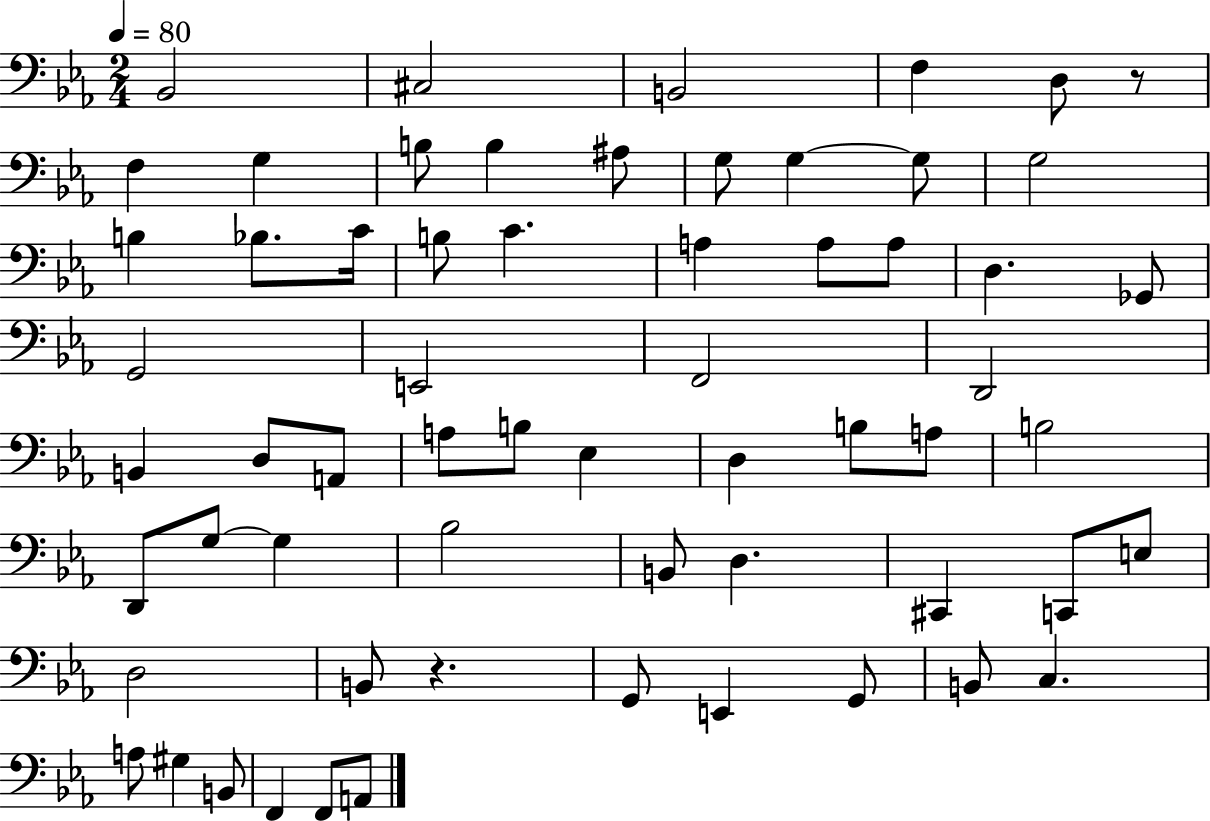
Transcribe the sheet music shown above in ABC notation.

X:1
T:
M:2/4
L:1/8
Q:1/4=80
K:Eb clef=bass
B,,4 | ^C,4 | =B,,4 | F,2 D, z |
F,2 G,2 | =B, =B,2 ^A, | G, G,2- G, | G,4 |
=B,2 _B,3/2 C/2 | =B, C3 | =A,2 =A, =A, | D,3 _G,, |
G,,4 | =E,,4 | F,,4 | D,,4 |
=B,,2 D, =A,, | =A, =B, E,2 | D,2 =B, =A, | =B,4 |
D,, G,- G,2 | B,4 | =B,, D,3 | ^C,,2 =C,, =E, |
D,4 | =B,, z3 | G,, =E,,2 G,, | =B,, C,3 |
=A, ^G,2 =B,, | F,,2 F,, =A,, |]